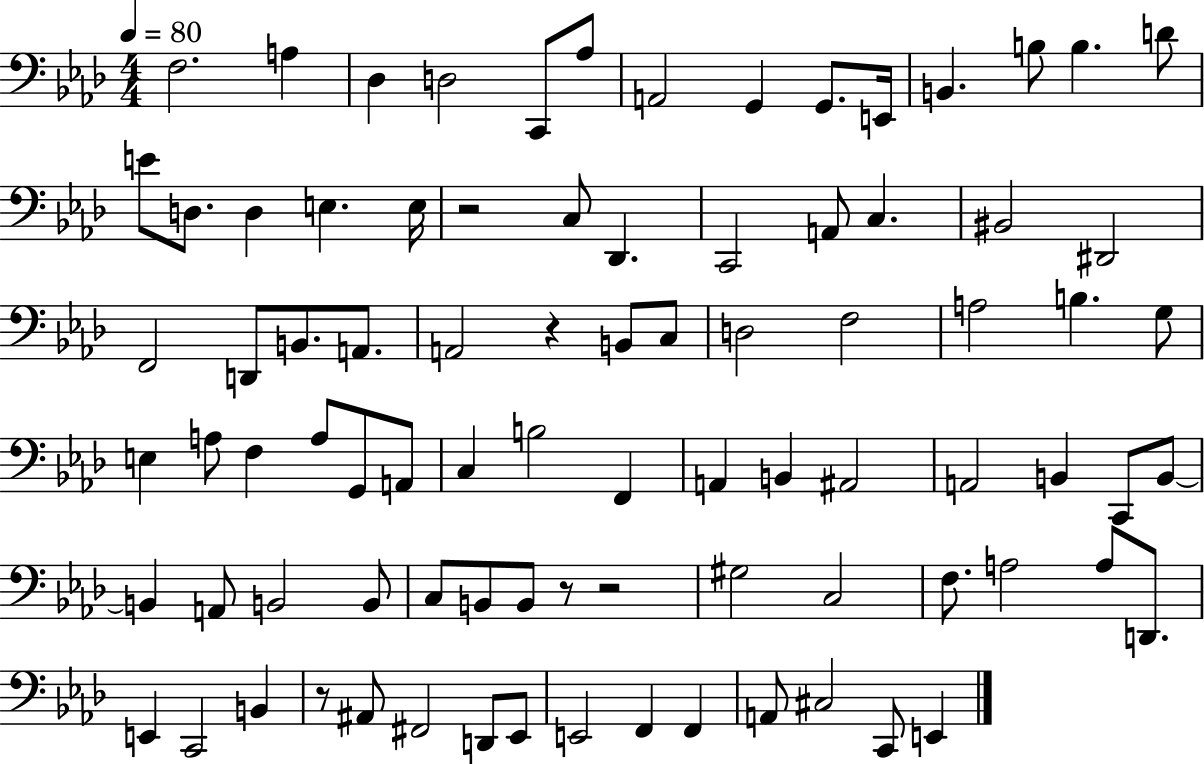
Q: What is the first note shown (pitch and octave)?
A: F3